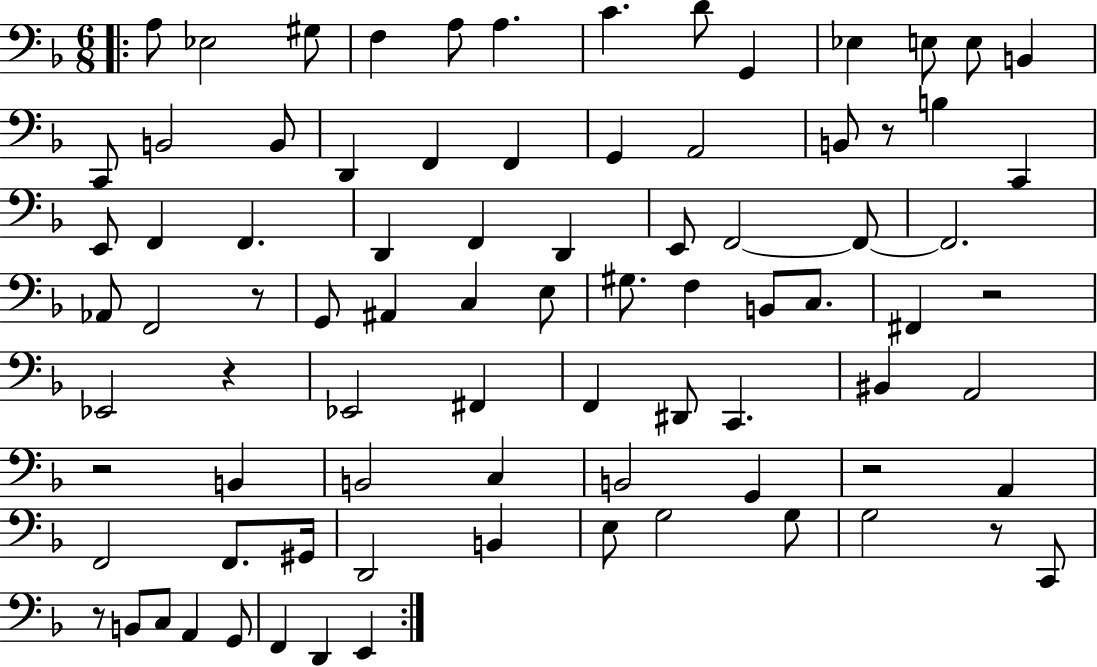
A3/e Eb3/h G#3/e F3/q A3/e A3/q. C4/q. D4/e G2/q Eb3/q E3/e E3/e B2/q C2/e B2/h B2/e D2/q F2/q F2/q G2/q A2/h B2/e R/e B3/q C2/q E2/e F2/q F2/q. D2/q F2/q D2/q E2/e F2/h F2/e F2/h. Ab2/e F2/h R/e G2/e A#2/q C3/q E3/e G#3/e. F3/q B2/e C3/e. F#2/q R/h Eb2/h R/q Eb2/h F#2/q F2/q D#2/e C2/q. B#2/q A2/h R/h B2/q B2/h C3/q B2/h G2/q R/h A2/q F2/h F2/e. G#2/s D2/h B2/q E3/e G3/h G3/e G3/h R/e C2/e R/e B2/e C3/e A2/q G2/e F2/q D2/q E2/q